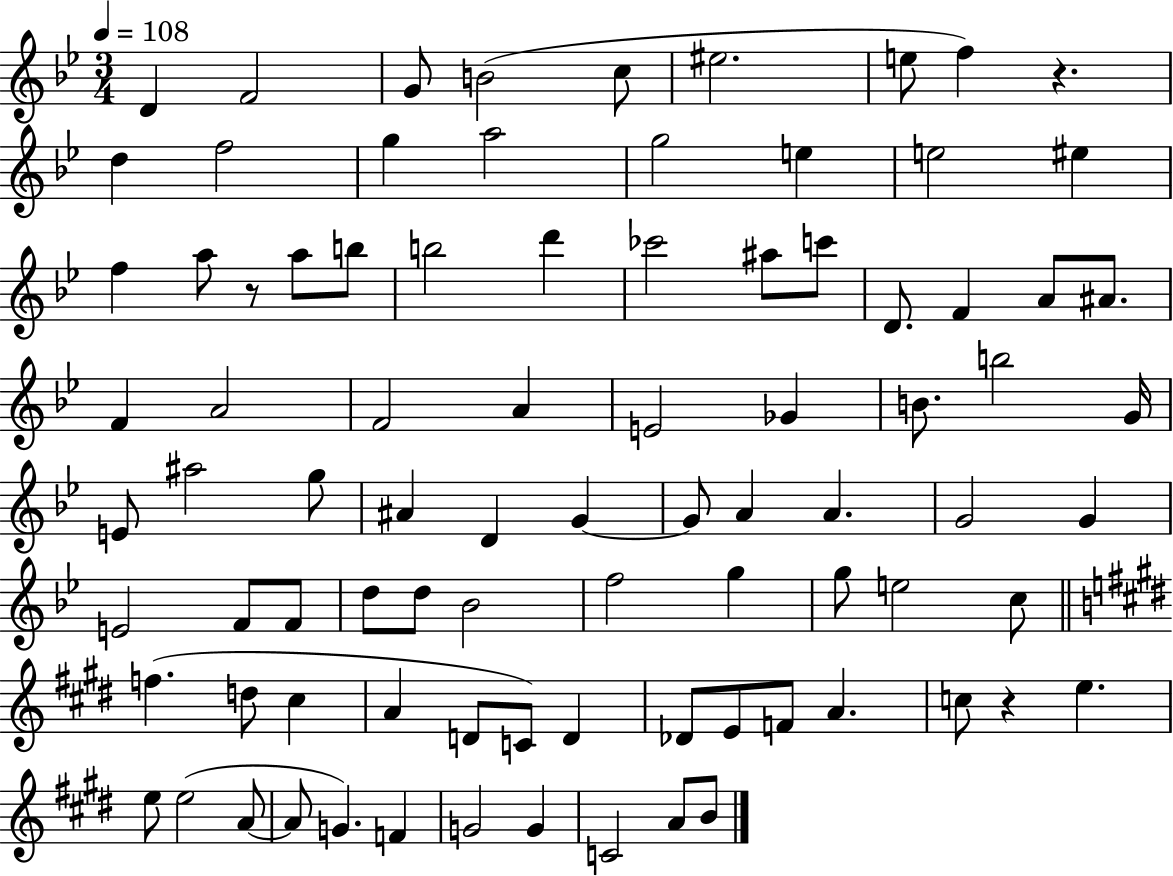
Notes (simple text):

D4/q F4/h G4/e B4/h C5/e E#5/h. E5/e F5/q R/q. D5/q F5/h G5/q A5/h G5/h E5/q E5/h E#5/q F5/q A5/e R/e A5/e B5/e B5/h D6/q Cb6/h A#5/e C6/e D4/e. F4/q A4/e A#4/e. F4/q A4/h F4/h A4/q E4/h Gb4/q B4/e. B5/h G4/s E4/e A#5/h G5/e A#4/q D4/q G4/q G4/e A4/q A4/q. G4/h G4/q E4/h F4/e F4/e D5/e D5/e Bb4/h F5/h G5/q G5/e E5/h C5/e F5/q. D5/e C#5/q A4/q D4/e C4/e D4/q Db4/e E4/e F4/e A4/q. C5/e R/q E5/q. E5/e E5/h A4/e A4/e G4/q. F4/q G4/h G4/q C4/h A4/e B4/e